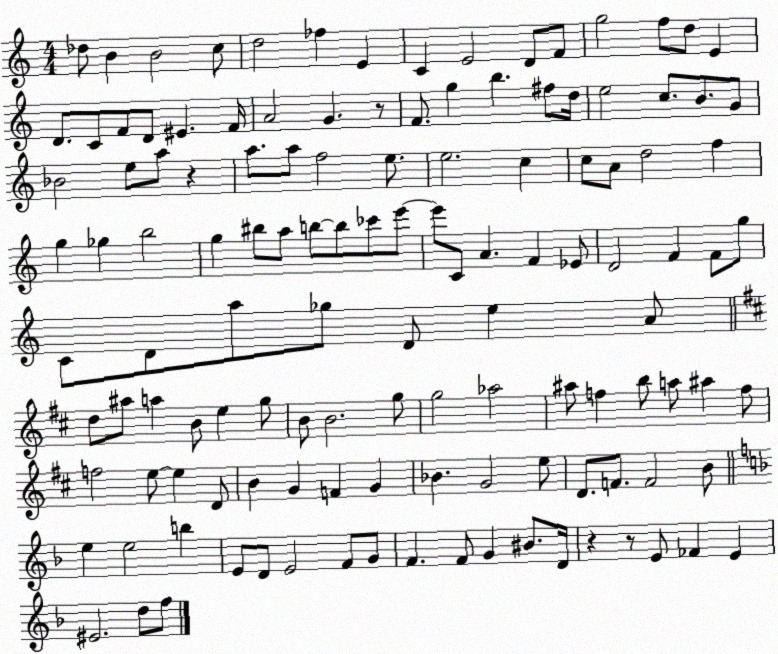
X:1
T:
M:4/4
L:1/8
K:C
_d B2 B4 c | d4 _f2 E2 | C2 E4 D F | g4 f d E2 |
D3/2 C F D ^E3 F/2 | A4 G3 z | F3/2 g2 b3 ^f d/2 | e4 c3/2 B3/2 G |
_B4 e a z2 | a3/2 a f4 e3/2 | e6 c2 | c A d4 f2 |
g2 _g2 b4 | g2 ^b a =b- =b _c' e'- | e' C A3 F2 _E | D4 F2 F g |
C D a _g D e2 A ||
K:D
d ^a =a2 B e2 g | B B6 g | g4 _a4 | ^a =f2 b =a ^a2 =f |
=f4 e- e2 D | B2 G2 =F2 G2 | _B3 G4 e | D3/2 =F3/2 =F4 B ||
K:Dm
e2 e4 =b2 | E D E4 F G | F3 F G2 ^B3/2 D/2 | z2 z E _F2 E2 |
^E6 d f |]